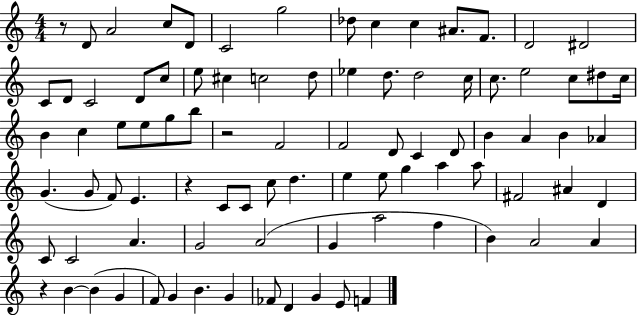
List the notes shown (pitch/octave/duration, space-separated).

R/e D4/e A4/h C5/e D4/e C4/h G5/h Db5/e C5/q C5/q A#4/e. F4/e. D4/h D#4/h C4/e D4/e C4/h D4/e C5/e E5/e C#5/q C5/h D5/e Eb5/q D5/e. D5/h C5/s C5/e. E5/h C5/e D#5/e C5/s B4/q C5/q E5/e E5/e G5/e B5/e R/h F4/h F4/h D4/e C4/q D4/e B4/q A4/q B4/q Ab4/q G4/q. G4/e F4/e E4/q. R/q C4/e C4/e C5/e D5/q. E5/q E5/e G5/q A5/q A5/e F#4/h A#4/q D4/q C4/e C4/h A4/q. G4/h A4/h G4/q A5/h F5/q B4/q A4/h A4/q R/q B4/q B4/q G4/q F4/e G4/q B4/q. G4/q Fb4/e D4/q G4/q E4/e F4/q